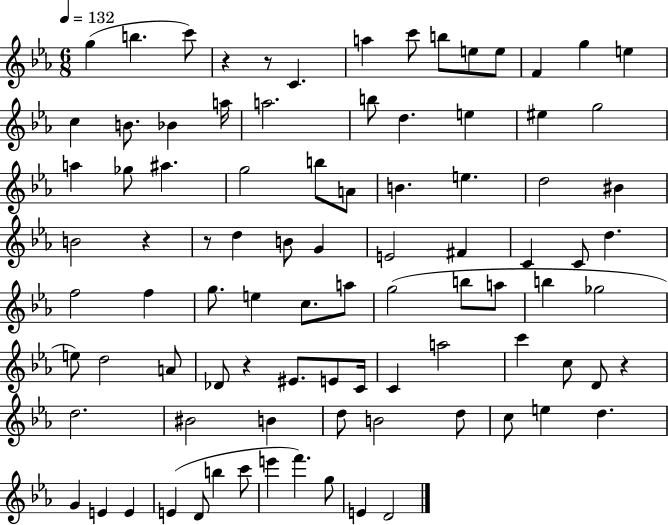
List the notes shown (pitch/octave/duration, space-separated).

G5/q B5/q. C6/e R/q R/e C4/q. A5/q C6/e B5/e E5/e E5/e F4/q G5/q E5/q C5/q B4/e. Bb4/q A5/s A5/h. B5/e D5/q. E5/q E#5/q G5/h A5/q Gb5/e A#5/q. G5/h B5/e A4/e B4/q. E5/q. D5/h B#4/q B4/h R/q R/e D5/q B4/e G4/q E4/h F#4/q C4/q C4/e D5/q. F5/h F5/q G5/e. E5/q C5/e. A5/e G5/h B5/e A5/e B5/q Gb5/h E5/e D5/h A4/e Db4/e R/q E#4/e. E4/e C4/s C4/q A5/h C6/q C5/e D4/e R/q D5/h. B#4/h B4/q D5/e B4/h D5/e C5/e E5/q D5/q. G4/q E4/q E4/q E4/q D4/e B5/q C6/e E6/q F6/q. G5/e E4/q D4/h